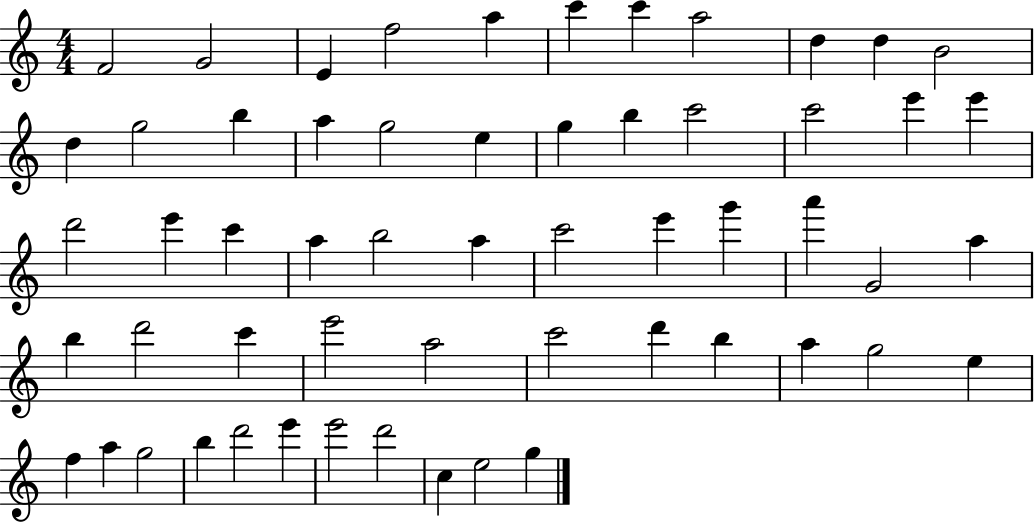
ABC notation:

X:1
T:
M:4/4
L:1/8
K:C
F4 G4 | E2 f4 a2 | c'2 c'2 a4 | d2 d2 B4 |
d2 g4 b2 | a2 g4 e2 | g2 b2 c'4 | c'4 e'2 e'2 |
d'4 e'2 c'2 | a2 b4 a2 | c'4 e'2 g'2 | a'2 G4 a2 |
b2 d'4 c'2 | e'4 a4 | c'4 d'2 b2 | a2 g4 e2 |
f2 a2 g4 | b2 d'4 e'2 | e'4 d'4 | c2 e4 g2 |]